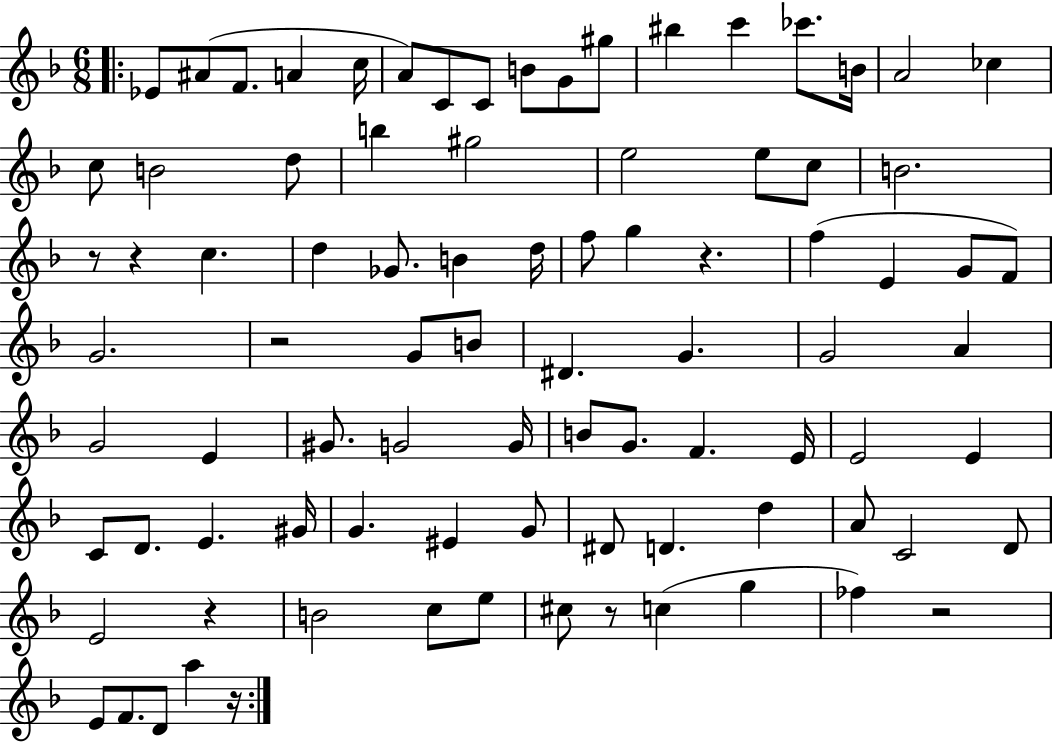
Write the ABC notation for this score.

X:1
T:
M:6/8
L:1/8
K:F
|: _E (^A F3/2 =A2 c/2 | A) C C =B G ^g | ^b2 c'2 _c'3/2 =B/2 | A4 _c2 |
c =B4 d | =b2 ^g4 | e4 e c | =B6 |
z z2 c3 | d2 _G3/2 =B2 d/2 | f g2 z3 | (f2 E2 G F) |
G6 | z4 G =B | ^D3 G3 | G4 A2 |
G4 E2 | ^G3/2 =G4 =G/2 | =B G3/2 F3 E/2 | E4 E2 |
C D3/2 E3 ^G/2 | G3 ^E2 G | ^D =D3 =d2 | A C4 D |
E4 z2 | =B4 c e | ^c z (=c2 g2 | _f2) z4 |
E F3/2 D a2 z/2 :|